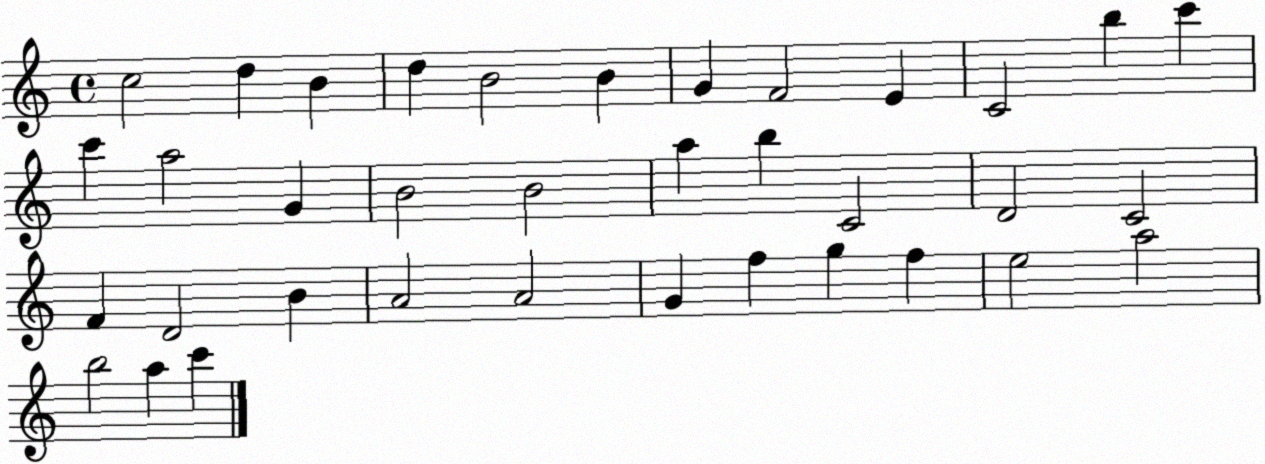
X:1
T:
M:C
L:1/8
K:C
c4 d2 B2 | d2 B4 B2 | G2 F4 E2 | C4 b2 c'2 |
c'2 a4 G2 | B4 B4 | a2 b2 C4 | D4 C4 |
F2 D4 B2 | A4 A4 | G2 f2 g2 f2 | e4 a4 |
b4 a2 c'2 |]